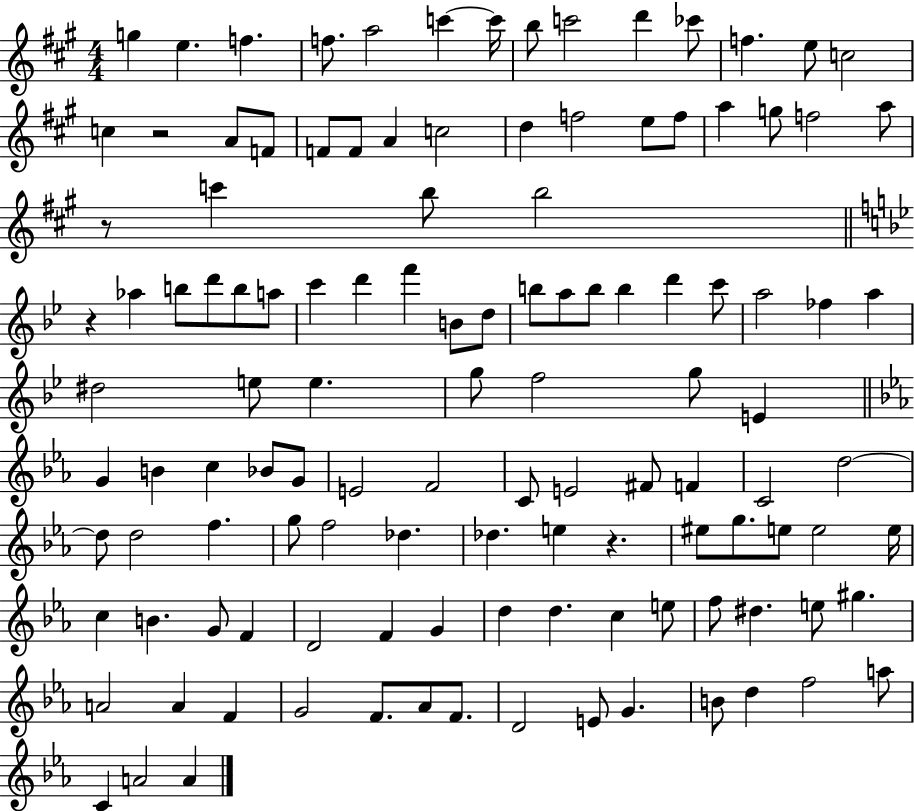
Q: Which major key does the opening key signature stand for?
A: A major